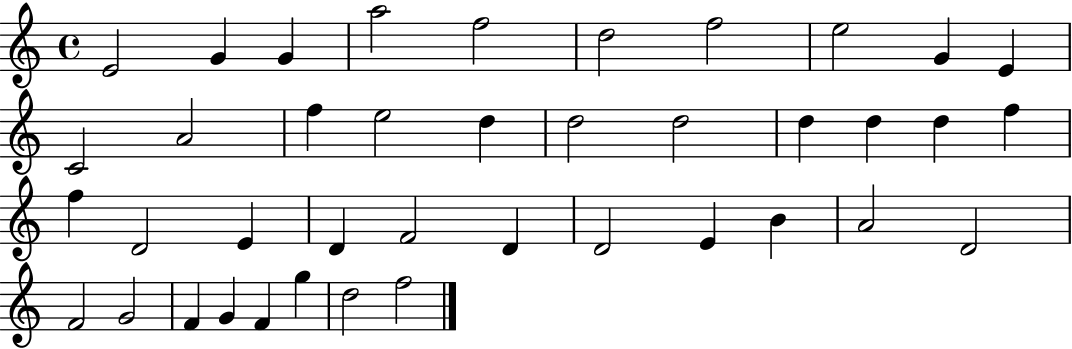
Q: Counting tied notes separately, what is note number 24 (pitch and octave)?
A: E4